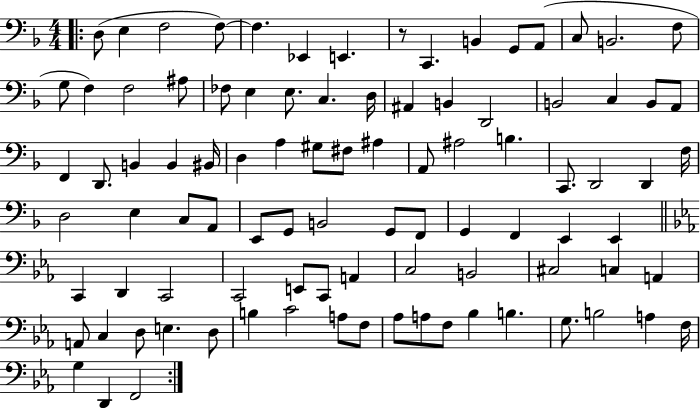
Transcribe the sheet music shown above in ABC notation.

X:1
T:
M:4/4
L:1/8
K:F clef=bass
|: (D, E,2 F,4 F,-) | F,3 _E,,2 =E,,3 | z C,,3 =B,,2 G,, (A,, | C, =B,,6 F, |
G, F,2) F,4 ^A, | _F, E,2 E,3/2 C,3 D,/2 | ^A,,2 =B,,2 D,,4 | =B,,4 C,2 =B,, A,, |
F,,2 D,,3/2 =B,,2 =B,,2 ^B,,/2 | D,2 A,2 ^G, ^F, ^A,2 | A,, ^A,4 =B,3 | C,,3/2 D,,4 D,,2 F,/2 |
D,4 E,2 C, A,, | E,, G,, =B,,4 G,, F,, | G,,2 F,,2 E,,2 E,,2 ||
K:Eb clef=bass
C,,2 D,,2 C,,4 | C,,4 =E,, C,, =A,,2 | C,4 =B,,4 | ^C,4 =C,2 =A,,2 |
=A,, C,2 D, =E,3 D, | =B,2 C4 =A, F, | A, =A, F, B,2 =B,3 | G,3/2 =B,4 =A,2 F,/2 |
G,2 D,,2 F,,4 :|